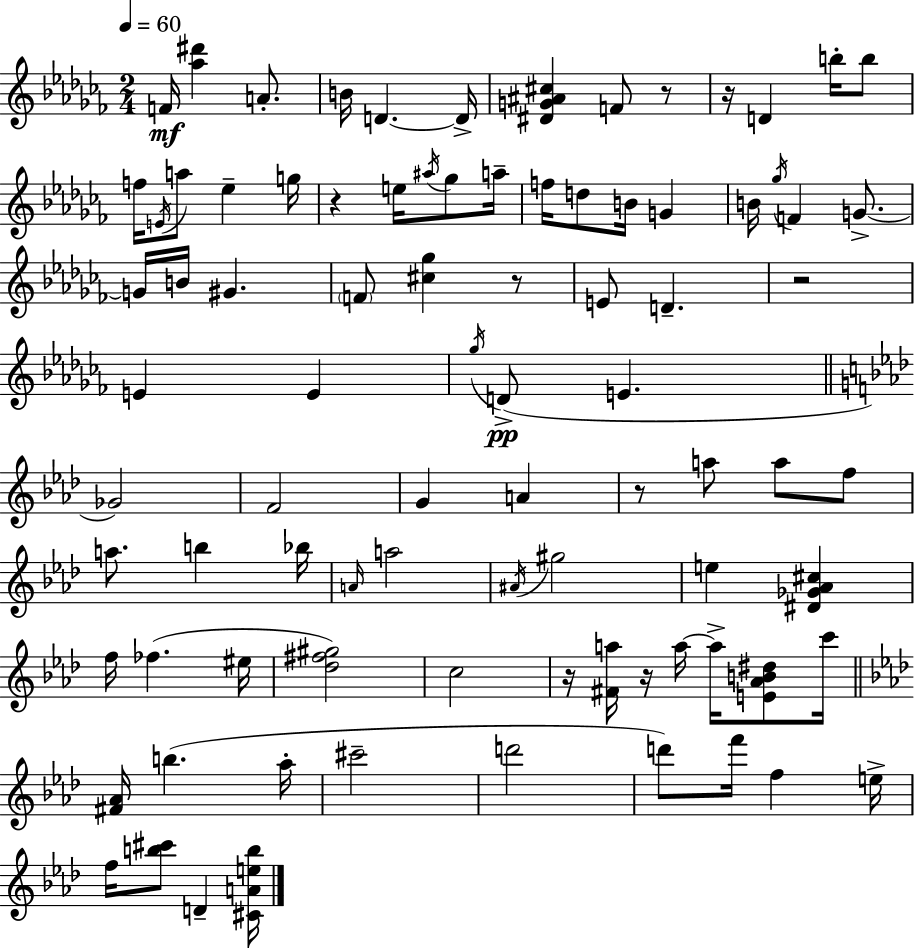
X:1
T:
M:2/4
L:1/8
Q:1/4=60
K:Abm
!mf!=F/2 [a^d']2 .=A3/2 | =B/2 =D3- !accent!=D/2 | [^D=G^A^c]2 =F z | z/2 =D2 .=b/2 =b |
=f/2 {/=E/2} =a !tenuto!_e2 =g/2 | z2 =e/2 {/^a/2} g !tenuto!=a/2 | =f/2 =d =B/2 =G2 | =B/2 {/g/2} =F2 !accent!=G3/2- |
=G/2 =B/2 ^G3 | =F [^cg]2 z | =E !tenuto!=D3 | z4 |
=E2 =E2 | {/g/2} (!pp!!accent!=D =E3 ||
K:Ab
_G4) | F4 | G2 =A2 | z =a =a f |
=a3/2 =b2 _b/2 | {=A/2} =a4 | {/^A/2} ^g4 | =e2 [^D_GA^c]2 |
f/2 (_f3 ^e/2 | [d^f^g]4) | c4 | z/2 [^F=a]/2 z/2 =a/2- !accent!=a/2 [=E_A=B^d] c'/2 ||
K:Fm
[^FA]/2 (=b3 .a/2 | !tenuto!^c'4 | =d'4 | =d') f'/2 f2 !accent!=e/2 |
f/2 [=b^c'] !tenuto!=D2 [^C=A=e=b]/2 |]